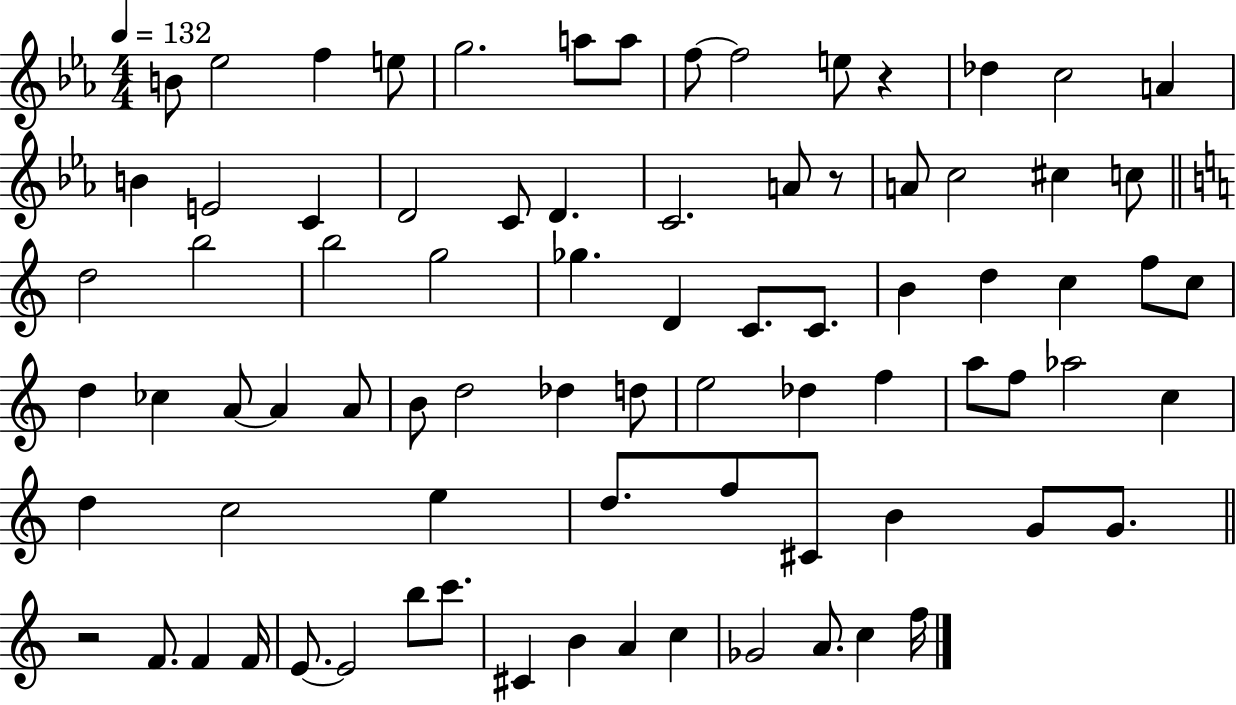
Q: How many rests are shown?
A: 3